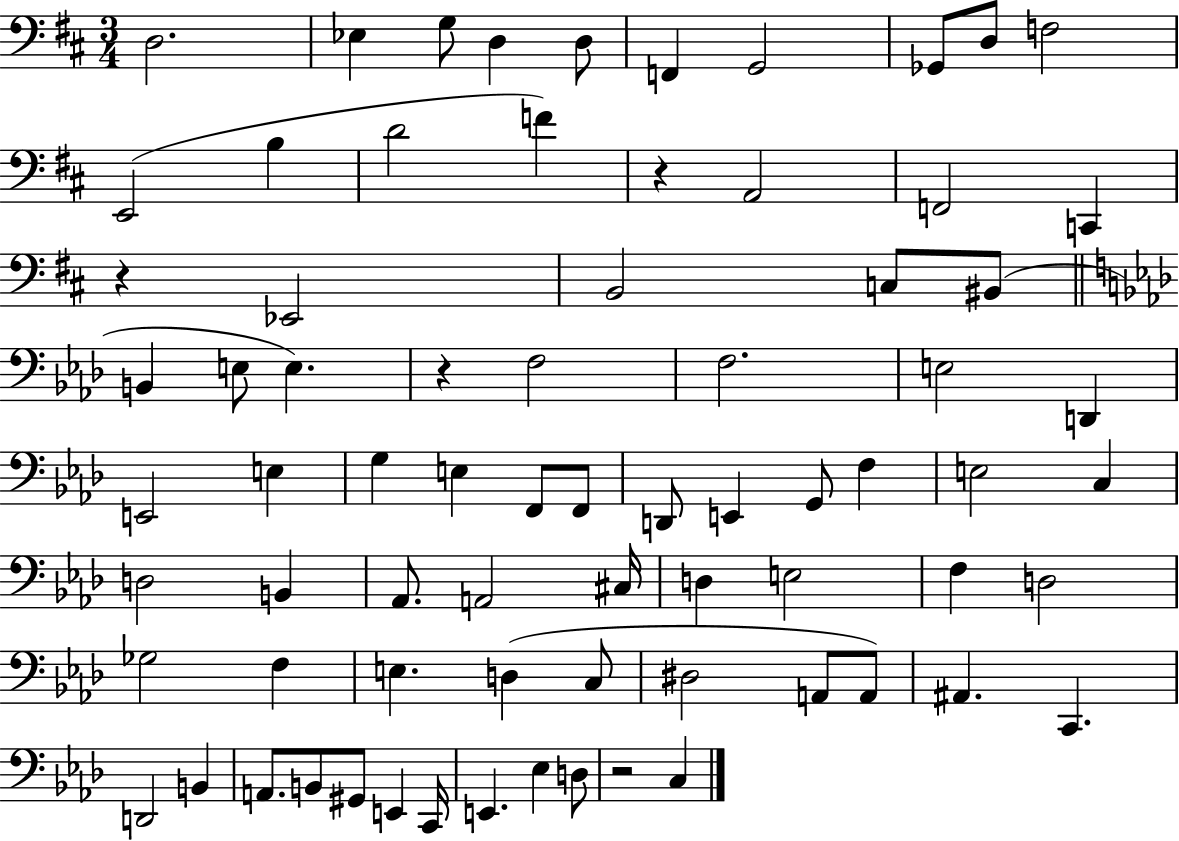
X:1
T:
M:3/4
L:1/8
K:D clef=bass
D,6 | _E,2 G, D,2 D, | =F,,2 G,,4 | _G,, D, =F,4 |
(E,,4 B,2 | D4 =F2) | z2 A,,4 | =F,,4 =C,,2 |
z2 _E,,4 | B,,4 =C, (^B,, ||
K:Ab clef=bass
=B,,2 =E, =E,3) | z2 F,4 | F,6 | =E,4 =D,,2 |
=E,,4 =E,2 | G,2 =E,2 F,, F,, | =D,, =E,,2 G,, F,2 | =E,4 C,2 |
=D,4 =B,,2 | A,,3/2 =A,,4 ^C,/2 | =D,2 =E,4 | F,2 =D,4 |
_G,4 F,2 | =E,3 (=D,2 C, | ^D,4 =A,, =A,,) | ^A,,3 C,,3 |
=D,,4 =B,,2 | =A,,3/2 =B,, ^G,, =E,,2 C,,/2 | =E,,3 _E,2 =D, | z4 C,2 |]